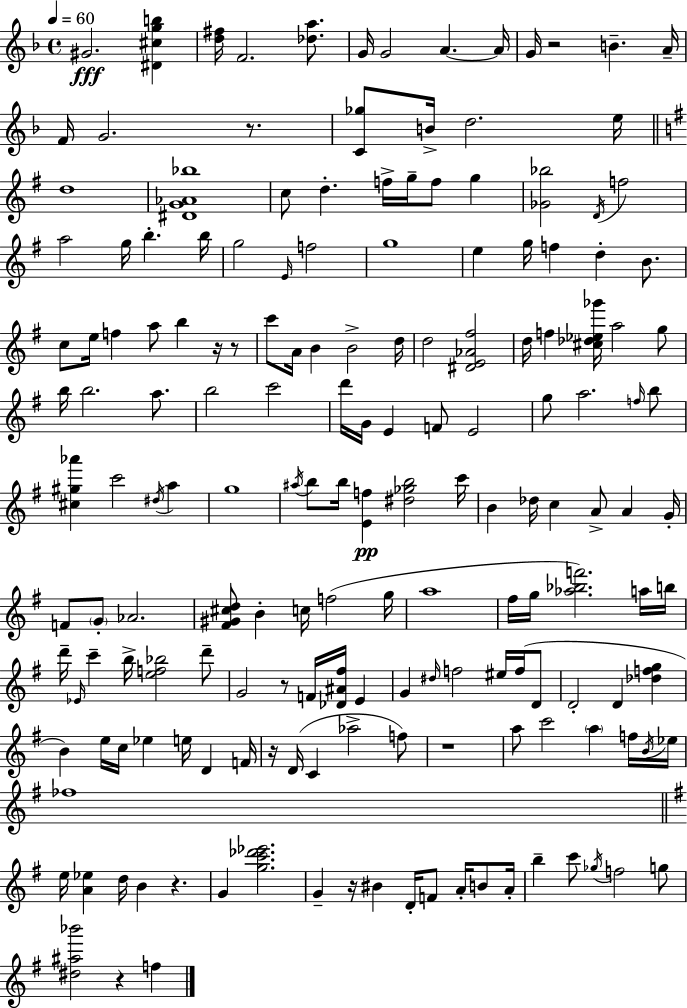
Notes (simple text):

G#4/h. [D#4,C#5,G5,B5]/q [D5,F#5]/s F4/h. [Db5,A5]/e. G4/s G4/h A4/q. A4/s G4/s R/h B4/q. A4/s F4/s G4/h. R/e. [C4,Gb5]/e B4/s D5/h. E5/s D5/w [D#4,G4,Ab4,Bb5]/w C5/e D5/q. F5/s G5/s F5/e G5/q [Gb4,Bb5]/h {D4/s} F5/h A5/h G5/s B5/q. B5/s G5/h {E4/s} F5/h G5/w E5/q G5/s F5/q D5/q B4/e. C5/e E5/s F5/q A5/e B5/q R/s R/e C6/e A4/s B4/q B4/h D5/s D5/h [D#4,E4,Ab4,F#5]/h D5/s F5/q [C#5,Db5,Eb5,Gb6]/s A5/h G5/e B5/s B5/h. A5/e. B5/h C6/h D6/s G4/s E4/q F4/e E4/h G5/e A5/h. {F5/s} B5/e [C#5,G#5,Ab6]/q C6/h {D#5/s} A5/q G5/w {A#5/s} B5/e B5/s [E4,F5]/q [D#5,Gb5,B5]/h C6/s B4/q Db5/s C5/q A4/e A4/q G4/s F4/e G4/e Ab4/h. [F#4,G#4,C#5,D5]/e B4/q C5/s F5/h G5/s A5/w F#5/s G5/s [Ab5,Bb5,F6]/h. A5/s B5/s D6/s {Eb4/s} C6/q B5/s [E5,F5,Bb5]/h D6/e G4/h R/e F4/s [Db4,A#4,F#5]/s E4/q G4/q {D#5/s} F5/h E#5/s F5/s D4/e D4/h D4/q [Db5,F5,G5]/q B4/q E5/s C5/s Eb5/q E5/s D4/q F4/s R/s D4/s C4/q Ab5/h F5/e R/w A5/e C6/h A5/q F5/s {B4/s} Eb5/s Fb5/w E5/s [A4,Eb5]/q D5/s B4/q R/q. G4/q [G5,C6,Db6,Eb6]/h. G4/q R/s B#4/q D4/s F4/e A4/s B4/e A4/s B5/q C6/e {Gb5/s} F5/h G5/e [D#5,A#5,Bb6]/h R/q F5/q